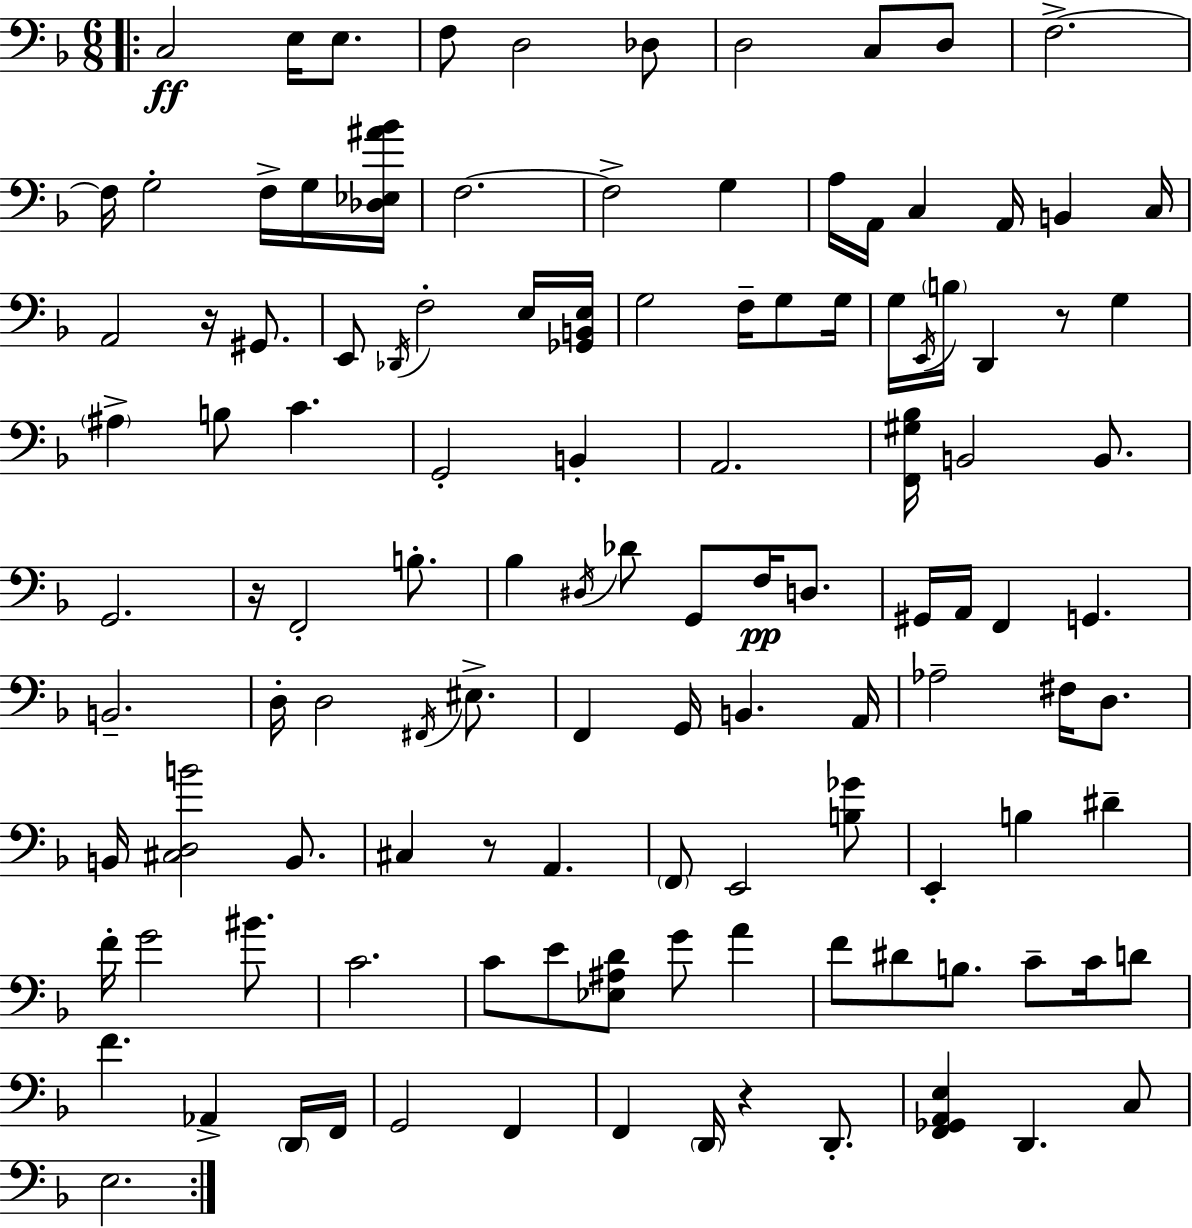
C3/h E3/s E3/e. F3/e D3/h Db3/e D3/h C3/e D3/e F3/h. F3/s G3/h F3/s G3/s [Db3,Eb3,A#4,Bb4]/s F3/h. F3/h G3/q A3/s A2/s C3/q A2/s B2/q C3/s A2/h R/s G#2/e. E2/e {Db2/s} F3/h E3/s [Gb2,B2,E3]/s G3/h F3/s G3/e G3/s G3/s {E2/s} B3/s D2/q R/e G3/q A#3/q B3/e C4/q. G2/h B2/q A2/h. [F2,G#3,Bb3]/s B2/h B2/e. G2/h. R/s F2/h B3/e. Bb3/q {D#3/s} Db4/e G2/e F3/s D3/e. G#2/s A2/s F2/q G2/q. B2/h. D3/s D3/h {F#2/s} E#3/e. F2/q G2/s B2/q. A2/s Ab3/h F#3/s D3/e. B2/s [C#3,D3,B4]/h B2/e. C#3/q R/e A2/q. F2/e E2/h [B3,Gb4]/e E2/q B3/q D#4/q F4/s G4/h B#4/e. C4/h. C4/e E4/e [Eb3,A#3,D4]/e G4/e A4/q F4/e D#4/e B3/e. C4/e C4/s D4/e F4/q. Ab2/q D2/s F2/s G2/h F2/q F2/q D2/s R/q D2/e. [F2,Gb2,A2,E3]/q D2/q. C3/e E3/h.